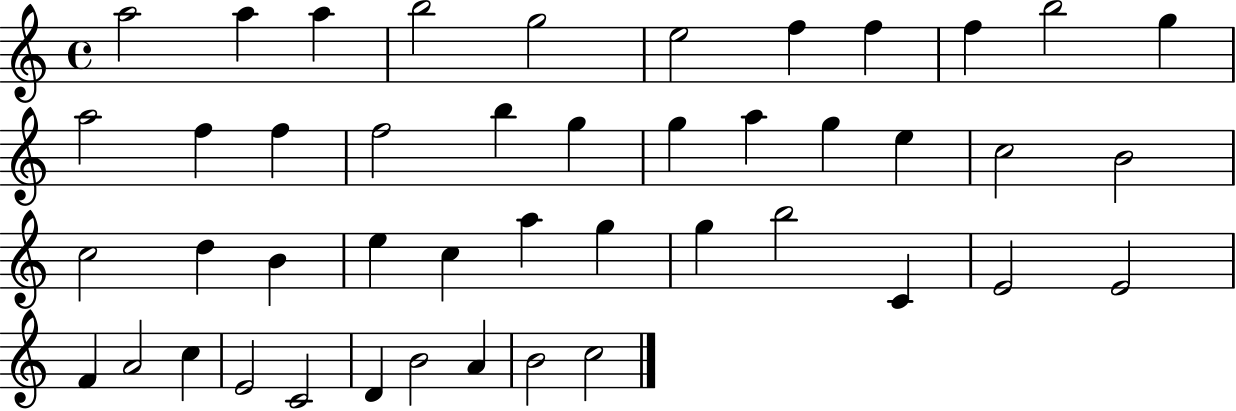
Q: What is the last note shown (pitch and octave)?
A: C5